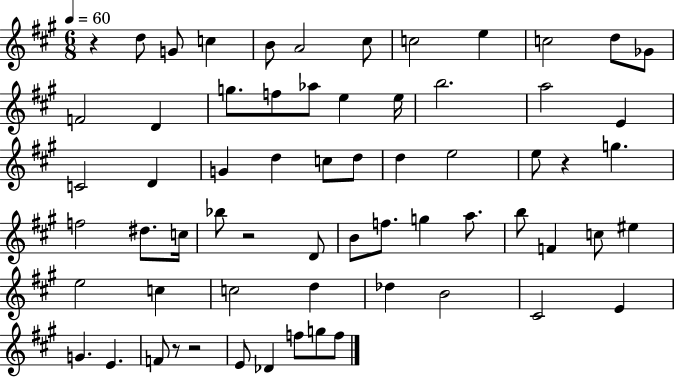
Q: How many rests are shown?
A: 5